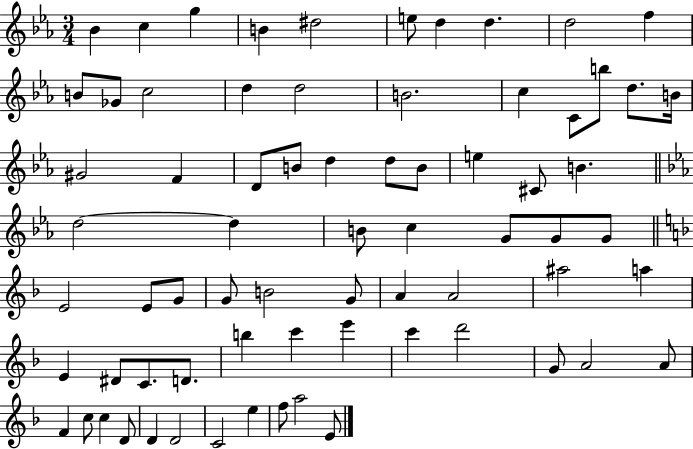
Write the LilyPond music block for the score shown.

{
  \clef treble
  \numericTimeSignature
  \time 3/4
  \key ees \major
  bes'4 c''4 g''4 | b'4 dis''2 | e''8 d''4 d''4. | d''2 f''4 | \break b'8 ges'8 c''2 | d''4 d''2 | b'2. | c''4 c'8 b''8 d''8. b'16 | \break gis'2 f'4 | d'8 b'8 d''4 d''8 b'8 | e''4 cis'8 b'4. | \bar "||" \break \key c \minor d''2~ d''4 | b'8 c''4 g'8 g'8 g'8 | \bar "||" \break \key d \minor e'2 e'8 g'8 | g'8 b'2 g'8 | a'4 a'2 | ais''2 a''4 | \break e'4 dis'8 c'8. d'8. | b''4 c'''4 e'''4 | c'''4 d'''2 | g'8 a'2 a'8 | \break f'4 c''8 c''4 d'8 | d'4 d'2 | c'2 e''4 | f''8 a''2 e'8 | \break \bar "|."
}